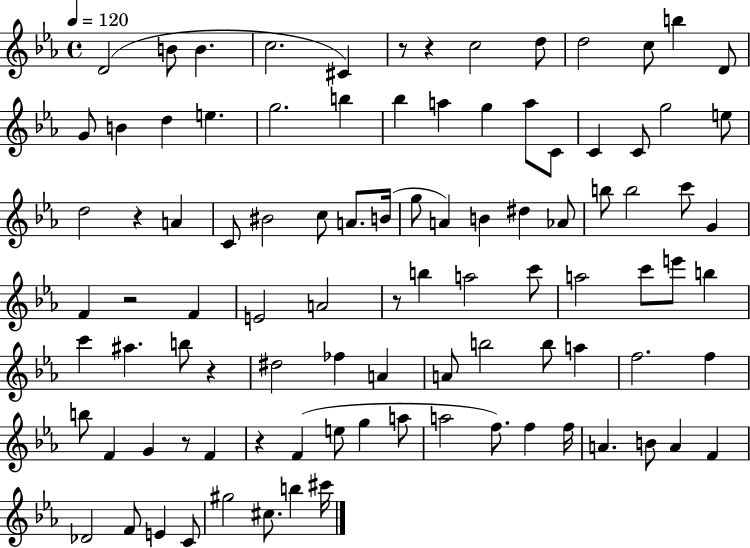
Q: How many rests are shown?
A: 8